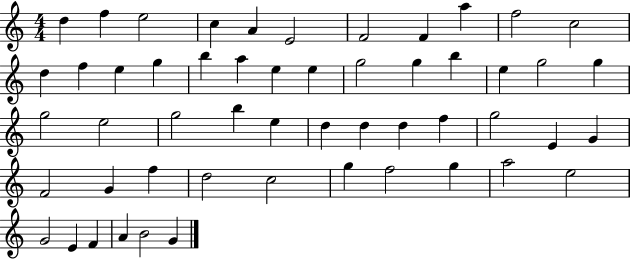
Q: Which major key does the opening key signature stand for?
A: C major